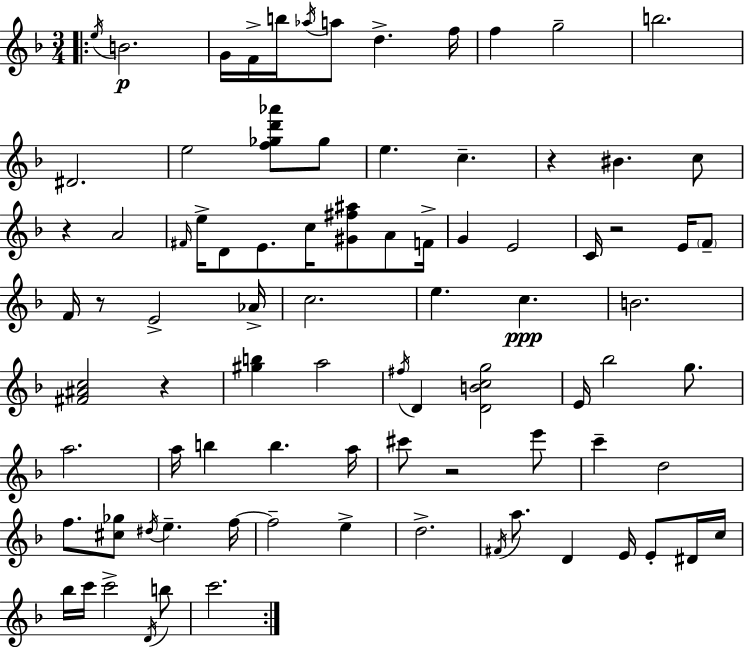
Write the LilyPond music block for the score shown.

{
  \clef treble
  \numericTimeSignature
  \time 3/4
  \key d \minor
  \repeat volta 2 { \bar ".|:" \acciaccatura { e''16 }\p b'2. | g'16 f'16-> b''16 \acciaccatura { aes''16 } a''8 d''4.-> f''16 | f''4 g''2-- | b''2. | \break dis'2. | e''2 <f'' ges'' d''' aes'''>8 ges''8 | e''4. c''4.-- | r4 bis'4. c''8 | \break r4 a'2 | \grace { fis'16 } e''16-> d'8 e'8. c''16 <gis' fis'' ais''>8 a'8 f'16-> | g'4 e'2 | c'16 r2 e'16 \parenthesize f'8-- | \break f'16 r8 e'2-> aes'16-> | c''2. | e''4. c''4.\ppp | b'2. | \break <fis' ais' c''>2 r4 | <gis'' b''>4 a''2 | \acciaccatura { fis''16 } d'4 <d' b' c'' g''>2 | e'16 bes''2 g''8. | \break a''2. | a''16 b''4 b''4. a''16 | cis'''8 r2 e'''8 | c'''4-- d''2 | \break f''8. <cis'' ges''>8 \acciaccatura { dis''16 } e''4.-- f''16~ | f''2-- e''4-> | d''2.-> | \acciaccatura { fis'16 } a''8. d'4 e'16 e'8-. dis'16 c''16 | \break bes''16 c'''16 c'''2-> \acciaccatura { d'16 } b''8 | c'''2. | }
}